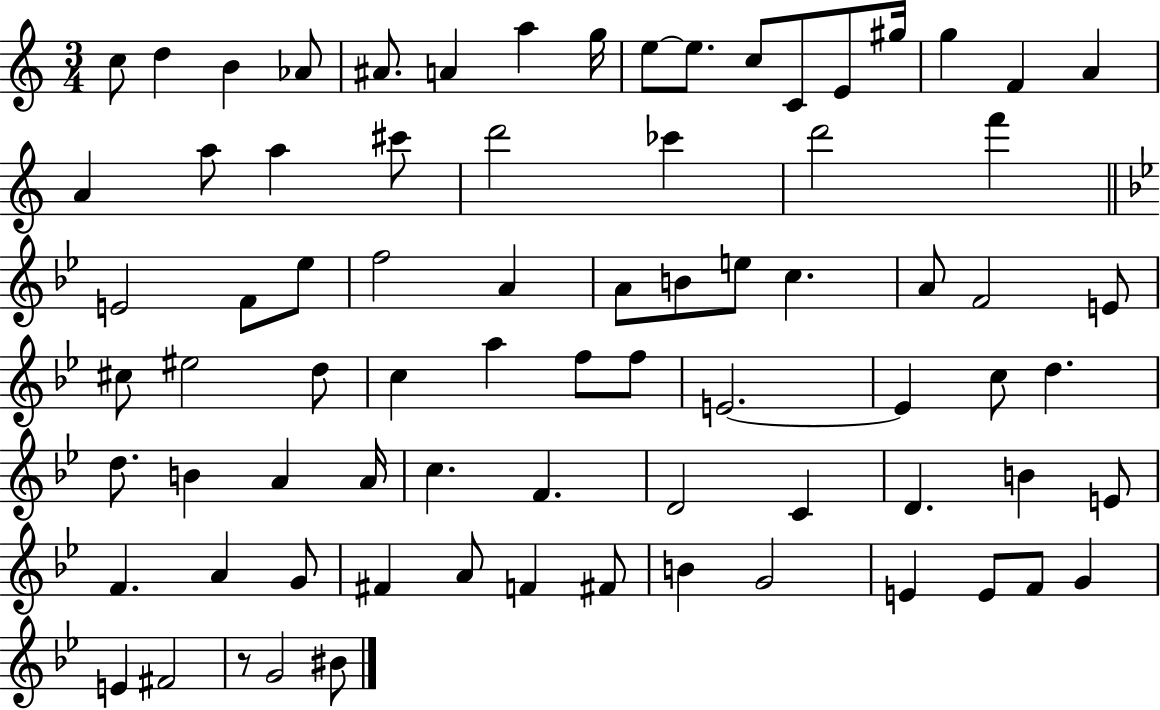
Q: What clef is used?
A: treble